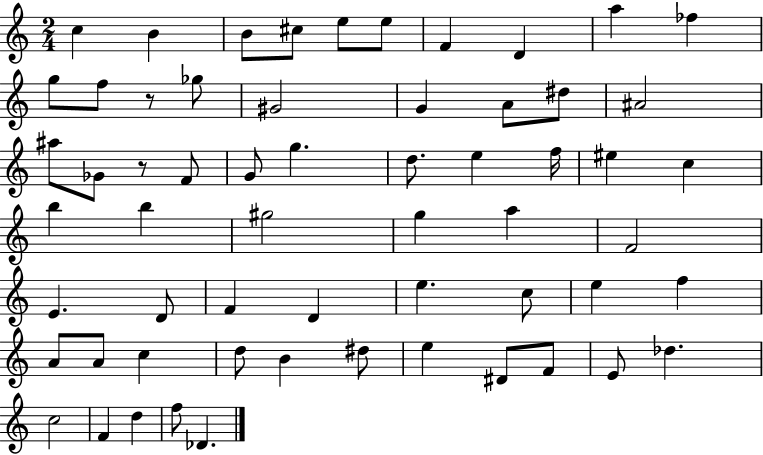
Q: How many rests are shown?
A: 2